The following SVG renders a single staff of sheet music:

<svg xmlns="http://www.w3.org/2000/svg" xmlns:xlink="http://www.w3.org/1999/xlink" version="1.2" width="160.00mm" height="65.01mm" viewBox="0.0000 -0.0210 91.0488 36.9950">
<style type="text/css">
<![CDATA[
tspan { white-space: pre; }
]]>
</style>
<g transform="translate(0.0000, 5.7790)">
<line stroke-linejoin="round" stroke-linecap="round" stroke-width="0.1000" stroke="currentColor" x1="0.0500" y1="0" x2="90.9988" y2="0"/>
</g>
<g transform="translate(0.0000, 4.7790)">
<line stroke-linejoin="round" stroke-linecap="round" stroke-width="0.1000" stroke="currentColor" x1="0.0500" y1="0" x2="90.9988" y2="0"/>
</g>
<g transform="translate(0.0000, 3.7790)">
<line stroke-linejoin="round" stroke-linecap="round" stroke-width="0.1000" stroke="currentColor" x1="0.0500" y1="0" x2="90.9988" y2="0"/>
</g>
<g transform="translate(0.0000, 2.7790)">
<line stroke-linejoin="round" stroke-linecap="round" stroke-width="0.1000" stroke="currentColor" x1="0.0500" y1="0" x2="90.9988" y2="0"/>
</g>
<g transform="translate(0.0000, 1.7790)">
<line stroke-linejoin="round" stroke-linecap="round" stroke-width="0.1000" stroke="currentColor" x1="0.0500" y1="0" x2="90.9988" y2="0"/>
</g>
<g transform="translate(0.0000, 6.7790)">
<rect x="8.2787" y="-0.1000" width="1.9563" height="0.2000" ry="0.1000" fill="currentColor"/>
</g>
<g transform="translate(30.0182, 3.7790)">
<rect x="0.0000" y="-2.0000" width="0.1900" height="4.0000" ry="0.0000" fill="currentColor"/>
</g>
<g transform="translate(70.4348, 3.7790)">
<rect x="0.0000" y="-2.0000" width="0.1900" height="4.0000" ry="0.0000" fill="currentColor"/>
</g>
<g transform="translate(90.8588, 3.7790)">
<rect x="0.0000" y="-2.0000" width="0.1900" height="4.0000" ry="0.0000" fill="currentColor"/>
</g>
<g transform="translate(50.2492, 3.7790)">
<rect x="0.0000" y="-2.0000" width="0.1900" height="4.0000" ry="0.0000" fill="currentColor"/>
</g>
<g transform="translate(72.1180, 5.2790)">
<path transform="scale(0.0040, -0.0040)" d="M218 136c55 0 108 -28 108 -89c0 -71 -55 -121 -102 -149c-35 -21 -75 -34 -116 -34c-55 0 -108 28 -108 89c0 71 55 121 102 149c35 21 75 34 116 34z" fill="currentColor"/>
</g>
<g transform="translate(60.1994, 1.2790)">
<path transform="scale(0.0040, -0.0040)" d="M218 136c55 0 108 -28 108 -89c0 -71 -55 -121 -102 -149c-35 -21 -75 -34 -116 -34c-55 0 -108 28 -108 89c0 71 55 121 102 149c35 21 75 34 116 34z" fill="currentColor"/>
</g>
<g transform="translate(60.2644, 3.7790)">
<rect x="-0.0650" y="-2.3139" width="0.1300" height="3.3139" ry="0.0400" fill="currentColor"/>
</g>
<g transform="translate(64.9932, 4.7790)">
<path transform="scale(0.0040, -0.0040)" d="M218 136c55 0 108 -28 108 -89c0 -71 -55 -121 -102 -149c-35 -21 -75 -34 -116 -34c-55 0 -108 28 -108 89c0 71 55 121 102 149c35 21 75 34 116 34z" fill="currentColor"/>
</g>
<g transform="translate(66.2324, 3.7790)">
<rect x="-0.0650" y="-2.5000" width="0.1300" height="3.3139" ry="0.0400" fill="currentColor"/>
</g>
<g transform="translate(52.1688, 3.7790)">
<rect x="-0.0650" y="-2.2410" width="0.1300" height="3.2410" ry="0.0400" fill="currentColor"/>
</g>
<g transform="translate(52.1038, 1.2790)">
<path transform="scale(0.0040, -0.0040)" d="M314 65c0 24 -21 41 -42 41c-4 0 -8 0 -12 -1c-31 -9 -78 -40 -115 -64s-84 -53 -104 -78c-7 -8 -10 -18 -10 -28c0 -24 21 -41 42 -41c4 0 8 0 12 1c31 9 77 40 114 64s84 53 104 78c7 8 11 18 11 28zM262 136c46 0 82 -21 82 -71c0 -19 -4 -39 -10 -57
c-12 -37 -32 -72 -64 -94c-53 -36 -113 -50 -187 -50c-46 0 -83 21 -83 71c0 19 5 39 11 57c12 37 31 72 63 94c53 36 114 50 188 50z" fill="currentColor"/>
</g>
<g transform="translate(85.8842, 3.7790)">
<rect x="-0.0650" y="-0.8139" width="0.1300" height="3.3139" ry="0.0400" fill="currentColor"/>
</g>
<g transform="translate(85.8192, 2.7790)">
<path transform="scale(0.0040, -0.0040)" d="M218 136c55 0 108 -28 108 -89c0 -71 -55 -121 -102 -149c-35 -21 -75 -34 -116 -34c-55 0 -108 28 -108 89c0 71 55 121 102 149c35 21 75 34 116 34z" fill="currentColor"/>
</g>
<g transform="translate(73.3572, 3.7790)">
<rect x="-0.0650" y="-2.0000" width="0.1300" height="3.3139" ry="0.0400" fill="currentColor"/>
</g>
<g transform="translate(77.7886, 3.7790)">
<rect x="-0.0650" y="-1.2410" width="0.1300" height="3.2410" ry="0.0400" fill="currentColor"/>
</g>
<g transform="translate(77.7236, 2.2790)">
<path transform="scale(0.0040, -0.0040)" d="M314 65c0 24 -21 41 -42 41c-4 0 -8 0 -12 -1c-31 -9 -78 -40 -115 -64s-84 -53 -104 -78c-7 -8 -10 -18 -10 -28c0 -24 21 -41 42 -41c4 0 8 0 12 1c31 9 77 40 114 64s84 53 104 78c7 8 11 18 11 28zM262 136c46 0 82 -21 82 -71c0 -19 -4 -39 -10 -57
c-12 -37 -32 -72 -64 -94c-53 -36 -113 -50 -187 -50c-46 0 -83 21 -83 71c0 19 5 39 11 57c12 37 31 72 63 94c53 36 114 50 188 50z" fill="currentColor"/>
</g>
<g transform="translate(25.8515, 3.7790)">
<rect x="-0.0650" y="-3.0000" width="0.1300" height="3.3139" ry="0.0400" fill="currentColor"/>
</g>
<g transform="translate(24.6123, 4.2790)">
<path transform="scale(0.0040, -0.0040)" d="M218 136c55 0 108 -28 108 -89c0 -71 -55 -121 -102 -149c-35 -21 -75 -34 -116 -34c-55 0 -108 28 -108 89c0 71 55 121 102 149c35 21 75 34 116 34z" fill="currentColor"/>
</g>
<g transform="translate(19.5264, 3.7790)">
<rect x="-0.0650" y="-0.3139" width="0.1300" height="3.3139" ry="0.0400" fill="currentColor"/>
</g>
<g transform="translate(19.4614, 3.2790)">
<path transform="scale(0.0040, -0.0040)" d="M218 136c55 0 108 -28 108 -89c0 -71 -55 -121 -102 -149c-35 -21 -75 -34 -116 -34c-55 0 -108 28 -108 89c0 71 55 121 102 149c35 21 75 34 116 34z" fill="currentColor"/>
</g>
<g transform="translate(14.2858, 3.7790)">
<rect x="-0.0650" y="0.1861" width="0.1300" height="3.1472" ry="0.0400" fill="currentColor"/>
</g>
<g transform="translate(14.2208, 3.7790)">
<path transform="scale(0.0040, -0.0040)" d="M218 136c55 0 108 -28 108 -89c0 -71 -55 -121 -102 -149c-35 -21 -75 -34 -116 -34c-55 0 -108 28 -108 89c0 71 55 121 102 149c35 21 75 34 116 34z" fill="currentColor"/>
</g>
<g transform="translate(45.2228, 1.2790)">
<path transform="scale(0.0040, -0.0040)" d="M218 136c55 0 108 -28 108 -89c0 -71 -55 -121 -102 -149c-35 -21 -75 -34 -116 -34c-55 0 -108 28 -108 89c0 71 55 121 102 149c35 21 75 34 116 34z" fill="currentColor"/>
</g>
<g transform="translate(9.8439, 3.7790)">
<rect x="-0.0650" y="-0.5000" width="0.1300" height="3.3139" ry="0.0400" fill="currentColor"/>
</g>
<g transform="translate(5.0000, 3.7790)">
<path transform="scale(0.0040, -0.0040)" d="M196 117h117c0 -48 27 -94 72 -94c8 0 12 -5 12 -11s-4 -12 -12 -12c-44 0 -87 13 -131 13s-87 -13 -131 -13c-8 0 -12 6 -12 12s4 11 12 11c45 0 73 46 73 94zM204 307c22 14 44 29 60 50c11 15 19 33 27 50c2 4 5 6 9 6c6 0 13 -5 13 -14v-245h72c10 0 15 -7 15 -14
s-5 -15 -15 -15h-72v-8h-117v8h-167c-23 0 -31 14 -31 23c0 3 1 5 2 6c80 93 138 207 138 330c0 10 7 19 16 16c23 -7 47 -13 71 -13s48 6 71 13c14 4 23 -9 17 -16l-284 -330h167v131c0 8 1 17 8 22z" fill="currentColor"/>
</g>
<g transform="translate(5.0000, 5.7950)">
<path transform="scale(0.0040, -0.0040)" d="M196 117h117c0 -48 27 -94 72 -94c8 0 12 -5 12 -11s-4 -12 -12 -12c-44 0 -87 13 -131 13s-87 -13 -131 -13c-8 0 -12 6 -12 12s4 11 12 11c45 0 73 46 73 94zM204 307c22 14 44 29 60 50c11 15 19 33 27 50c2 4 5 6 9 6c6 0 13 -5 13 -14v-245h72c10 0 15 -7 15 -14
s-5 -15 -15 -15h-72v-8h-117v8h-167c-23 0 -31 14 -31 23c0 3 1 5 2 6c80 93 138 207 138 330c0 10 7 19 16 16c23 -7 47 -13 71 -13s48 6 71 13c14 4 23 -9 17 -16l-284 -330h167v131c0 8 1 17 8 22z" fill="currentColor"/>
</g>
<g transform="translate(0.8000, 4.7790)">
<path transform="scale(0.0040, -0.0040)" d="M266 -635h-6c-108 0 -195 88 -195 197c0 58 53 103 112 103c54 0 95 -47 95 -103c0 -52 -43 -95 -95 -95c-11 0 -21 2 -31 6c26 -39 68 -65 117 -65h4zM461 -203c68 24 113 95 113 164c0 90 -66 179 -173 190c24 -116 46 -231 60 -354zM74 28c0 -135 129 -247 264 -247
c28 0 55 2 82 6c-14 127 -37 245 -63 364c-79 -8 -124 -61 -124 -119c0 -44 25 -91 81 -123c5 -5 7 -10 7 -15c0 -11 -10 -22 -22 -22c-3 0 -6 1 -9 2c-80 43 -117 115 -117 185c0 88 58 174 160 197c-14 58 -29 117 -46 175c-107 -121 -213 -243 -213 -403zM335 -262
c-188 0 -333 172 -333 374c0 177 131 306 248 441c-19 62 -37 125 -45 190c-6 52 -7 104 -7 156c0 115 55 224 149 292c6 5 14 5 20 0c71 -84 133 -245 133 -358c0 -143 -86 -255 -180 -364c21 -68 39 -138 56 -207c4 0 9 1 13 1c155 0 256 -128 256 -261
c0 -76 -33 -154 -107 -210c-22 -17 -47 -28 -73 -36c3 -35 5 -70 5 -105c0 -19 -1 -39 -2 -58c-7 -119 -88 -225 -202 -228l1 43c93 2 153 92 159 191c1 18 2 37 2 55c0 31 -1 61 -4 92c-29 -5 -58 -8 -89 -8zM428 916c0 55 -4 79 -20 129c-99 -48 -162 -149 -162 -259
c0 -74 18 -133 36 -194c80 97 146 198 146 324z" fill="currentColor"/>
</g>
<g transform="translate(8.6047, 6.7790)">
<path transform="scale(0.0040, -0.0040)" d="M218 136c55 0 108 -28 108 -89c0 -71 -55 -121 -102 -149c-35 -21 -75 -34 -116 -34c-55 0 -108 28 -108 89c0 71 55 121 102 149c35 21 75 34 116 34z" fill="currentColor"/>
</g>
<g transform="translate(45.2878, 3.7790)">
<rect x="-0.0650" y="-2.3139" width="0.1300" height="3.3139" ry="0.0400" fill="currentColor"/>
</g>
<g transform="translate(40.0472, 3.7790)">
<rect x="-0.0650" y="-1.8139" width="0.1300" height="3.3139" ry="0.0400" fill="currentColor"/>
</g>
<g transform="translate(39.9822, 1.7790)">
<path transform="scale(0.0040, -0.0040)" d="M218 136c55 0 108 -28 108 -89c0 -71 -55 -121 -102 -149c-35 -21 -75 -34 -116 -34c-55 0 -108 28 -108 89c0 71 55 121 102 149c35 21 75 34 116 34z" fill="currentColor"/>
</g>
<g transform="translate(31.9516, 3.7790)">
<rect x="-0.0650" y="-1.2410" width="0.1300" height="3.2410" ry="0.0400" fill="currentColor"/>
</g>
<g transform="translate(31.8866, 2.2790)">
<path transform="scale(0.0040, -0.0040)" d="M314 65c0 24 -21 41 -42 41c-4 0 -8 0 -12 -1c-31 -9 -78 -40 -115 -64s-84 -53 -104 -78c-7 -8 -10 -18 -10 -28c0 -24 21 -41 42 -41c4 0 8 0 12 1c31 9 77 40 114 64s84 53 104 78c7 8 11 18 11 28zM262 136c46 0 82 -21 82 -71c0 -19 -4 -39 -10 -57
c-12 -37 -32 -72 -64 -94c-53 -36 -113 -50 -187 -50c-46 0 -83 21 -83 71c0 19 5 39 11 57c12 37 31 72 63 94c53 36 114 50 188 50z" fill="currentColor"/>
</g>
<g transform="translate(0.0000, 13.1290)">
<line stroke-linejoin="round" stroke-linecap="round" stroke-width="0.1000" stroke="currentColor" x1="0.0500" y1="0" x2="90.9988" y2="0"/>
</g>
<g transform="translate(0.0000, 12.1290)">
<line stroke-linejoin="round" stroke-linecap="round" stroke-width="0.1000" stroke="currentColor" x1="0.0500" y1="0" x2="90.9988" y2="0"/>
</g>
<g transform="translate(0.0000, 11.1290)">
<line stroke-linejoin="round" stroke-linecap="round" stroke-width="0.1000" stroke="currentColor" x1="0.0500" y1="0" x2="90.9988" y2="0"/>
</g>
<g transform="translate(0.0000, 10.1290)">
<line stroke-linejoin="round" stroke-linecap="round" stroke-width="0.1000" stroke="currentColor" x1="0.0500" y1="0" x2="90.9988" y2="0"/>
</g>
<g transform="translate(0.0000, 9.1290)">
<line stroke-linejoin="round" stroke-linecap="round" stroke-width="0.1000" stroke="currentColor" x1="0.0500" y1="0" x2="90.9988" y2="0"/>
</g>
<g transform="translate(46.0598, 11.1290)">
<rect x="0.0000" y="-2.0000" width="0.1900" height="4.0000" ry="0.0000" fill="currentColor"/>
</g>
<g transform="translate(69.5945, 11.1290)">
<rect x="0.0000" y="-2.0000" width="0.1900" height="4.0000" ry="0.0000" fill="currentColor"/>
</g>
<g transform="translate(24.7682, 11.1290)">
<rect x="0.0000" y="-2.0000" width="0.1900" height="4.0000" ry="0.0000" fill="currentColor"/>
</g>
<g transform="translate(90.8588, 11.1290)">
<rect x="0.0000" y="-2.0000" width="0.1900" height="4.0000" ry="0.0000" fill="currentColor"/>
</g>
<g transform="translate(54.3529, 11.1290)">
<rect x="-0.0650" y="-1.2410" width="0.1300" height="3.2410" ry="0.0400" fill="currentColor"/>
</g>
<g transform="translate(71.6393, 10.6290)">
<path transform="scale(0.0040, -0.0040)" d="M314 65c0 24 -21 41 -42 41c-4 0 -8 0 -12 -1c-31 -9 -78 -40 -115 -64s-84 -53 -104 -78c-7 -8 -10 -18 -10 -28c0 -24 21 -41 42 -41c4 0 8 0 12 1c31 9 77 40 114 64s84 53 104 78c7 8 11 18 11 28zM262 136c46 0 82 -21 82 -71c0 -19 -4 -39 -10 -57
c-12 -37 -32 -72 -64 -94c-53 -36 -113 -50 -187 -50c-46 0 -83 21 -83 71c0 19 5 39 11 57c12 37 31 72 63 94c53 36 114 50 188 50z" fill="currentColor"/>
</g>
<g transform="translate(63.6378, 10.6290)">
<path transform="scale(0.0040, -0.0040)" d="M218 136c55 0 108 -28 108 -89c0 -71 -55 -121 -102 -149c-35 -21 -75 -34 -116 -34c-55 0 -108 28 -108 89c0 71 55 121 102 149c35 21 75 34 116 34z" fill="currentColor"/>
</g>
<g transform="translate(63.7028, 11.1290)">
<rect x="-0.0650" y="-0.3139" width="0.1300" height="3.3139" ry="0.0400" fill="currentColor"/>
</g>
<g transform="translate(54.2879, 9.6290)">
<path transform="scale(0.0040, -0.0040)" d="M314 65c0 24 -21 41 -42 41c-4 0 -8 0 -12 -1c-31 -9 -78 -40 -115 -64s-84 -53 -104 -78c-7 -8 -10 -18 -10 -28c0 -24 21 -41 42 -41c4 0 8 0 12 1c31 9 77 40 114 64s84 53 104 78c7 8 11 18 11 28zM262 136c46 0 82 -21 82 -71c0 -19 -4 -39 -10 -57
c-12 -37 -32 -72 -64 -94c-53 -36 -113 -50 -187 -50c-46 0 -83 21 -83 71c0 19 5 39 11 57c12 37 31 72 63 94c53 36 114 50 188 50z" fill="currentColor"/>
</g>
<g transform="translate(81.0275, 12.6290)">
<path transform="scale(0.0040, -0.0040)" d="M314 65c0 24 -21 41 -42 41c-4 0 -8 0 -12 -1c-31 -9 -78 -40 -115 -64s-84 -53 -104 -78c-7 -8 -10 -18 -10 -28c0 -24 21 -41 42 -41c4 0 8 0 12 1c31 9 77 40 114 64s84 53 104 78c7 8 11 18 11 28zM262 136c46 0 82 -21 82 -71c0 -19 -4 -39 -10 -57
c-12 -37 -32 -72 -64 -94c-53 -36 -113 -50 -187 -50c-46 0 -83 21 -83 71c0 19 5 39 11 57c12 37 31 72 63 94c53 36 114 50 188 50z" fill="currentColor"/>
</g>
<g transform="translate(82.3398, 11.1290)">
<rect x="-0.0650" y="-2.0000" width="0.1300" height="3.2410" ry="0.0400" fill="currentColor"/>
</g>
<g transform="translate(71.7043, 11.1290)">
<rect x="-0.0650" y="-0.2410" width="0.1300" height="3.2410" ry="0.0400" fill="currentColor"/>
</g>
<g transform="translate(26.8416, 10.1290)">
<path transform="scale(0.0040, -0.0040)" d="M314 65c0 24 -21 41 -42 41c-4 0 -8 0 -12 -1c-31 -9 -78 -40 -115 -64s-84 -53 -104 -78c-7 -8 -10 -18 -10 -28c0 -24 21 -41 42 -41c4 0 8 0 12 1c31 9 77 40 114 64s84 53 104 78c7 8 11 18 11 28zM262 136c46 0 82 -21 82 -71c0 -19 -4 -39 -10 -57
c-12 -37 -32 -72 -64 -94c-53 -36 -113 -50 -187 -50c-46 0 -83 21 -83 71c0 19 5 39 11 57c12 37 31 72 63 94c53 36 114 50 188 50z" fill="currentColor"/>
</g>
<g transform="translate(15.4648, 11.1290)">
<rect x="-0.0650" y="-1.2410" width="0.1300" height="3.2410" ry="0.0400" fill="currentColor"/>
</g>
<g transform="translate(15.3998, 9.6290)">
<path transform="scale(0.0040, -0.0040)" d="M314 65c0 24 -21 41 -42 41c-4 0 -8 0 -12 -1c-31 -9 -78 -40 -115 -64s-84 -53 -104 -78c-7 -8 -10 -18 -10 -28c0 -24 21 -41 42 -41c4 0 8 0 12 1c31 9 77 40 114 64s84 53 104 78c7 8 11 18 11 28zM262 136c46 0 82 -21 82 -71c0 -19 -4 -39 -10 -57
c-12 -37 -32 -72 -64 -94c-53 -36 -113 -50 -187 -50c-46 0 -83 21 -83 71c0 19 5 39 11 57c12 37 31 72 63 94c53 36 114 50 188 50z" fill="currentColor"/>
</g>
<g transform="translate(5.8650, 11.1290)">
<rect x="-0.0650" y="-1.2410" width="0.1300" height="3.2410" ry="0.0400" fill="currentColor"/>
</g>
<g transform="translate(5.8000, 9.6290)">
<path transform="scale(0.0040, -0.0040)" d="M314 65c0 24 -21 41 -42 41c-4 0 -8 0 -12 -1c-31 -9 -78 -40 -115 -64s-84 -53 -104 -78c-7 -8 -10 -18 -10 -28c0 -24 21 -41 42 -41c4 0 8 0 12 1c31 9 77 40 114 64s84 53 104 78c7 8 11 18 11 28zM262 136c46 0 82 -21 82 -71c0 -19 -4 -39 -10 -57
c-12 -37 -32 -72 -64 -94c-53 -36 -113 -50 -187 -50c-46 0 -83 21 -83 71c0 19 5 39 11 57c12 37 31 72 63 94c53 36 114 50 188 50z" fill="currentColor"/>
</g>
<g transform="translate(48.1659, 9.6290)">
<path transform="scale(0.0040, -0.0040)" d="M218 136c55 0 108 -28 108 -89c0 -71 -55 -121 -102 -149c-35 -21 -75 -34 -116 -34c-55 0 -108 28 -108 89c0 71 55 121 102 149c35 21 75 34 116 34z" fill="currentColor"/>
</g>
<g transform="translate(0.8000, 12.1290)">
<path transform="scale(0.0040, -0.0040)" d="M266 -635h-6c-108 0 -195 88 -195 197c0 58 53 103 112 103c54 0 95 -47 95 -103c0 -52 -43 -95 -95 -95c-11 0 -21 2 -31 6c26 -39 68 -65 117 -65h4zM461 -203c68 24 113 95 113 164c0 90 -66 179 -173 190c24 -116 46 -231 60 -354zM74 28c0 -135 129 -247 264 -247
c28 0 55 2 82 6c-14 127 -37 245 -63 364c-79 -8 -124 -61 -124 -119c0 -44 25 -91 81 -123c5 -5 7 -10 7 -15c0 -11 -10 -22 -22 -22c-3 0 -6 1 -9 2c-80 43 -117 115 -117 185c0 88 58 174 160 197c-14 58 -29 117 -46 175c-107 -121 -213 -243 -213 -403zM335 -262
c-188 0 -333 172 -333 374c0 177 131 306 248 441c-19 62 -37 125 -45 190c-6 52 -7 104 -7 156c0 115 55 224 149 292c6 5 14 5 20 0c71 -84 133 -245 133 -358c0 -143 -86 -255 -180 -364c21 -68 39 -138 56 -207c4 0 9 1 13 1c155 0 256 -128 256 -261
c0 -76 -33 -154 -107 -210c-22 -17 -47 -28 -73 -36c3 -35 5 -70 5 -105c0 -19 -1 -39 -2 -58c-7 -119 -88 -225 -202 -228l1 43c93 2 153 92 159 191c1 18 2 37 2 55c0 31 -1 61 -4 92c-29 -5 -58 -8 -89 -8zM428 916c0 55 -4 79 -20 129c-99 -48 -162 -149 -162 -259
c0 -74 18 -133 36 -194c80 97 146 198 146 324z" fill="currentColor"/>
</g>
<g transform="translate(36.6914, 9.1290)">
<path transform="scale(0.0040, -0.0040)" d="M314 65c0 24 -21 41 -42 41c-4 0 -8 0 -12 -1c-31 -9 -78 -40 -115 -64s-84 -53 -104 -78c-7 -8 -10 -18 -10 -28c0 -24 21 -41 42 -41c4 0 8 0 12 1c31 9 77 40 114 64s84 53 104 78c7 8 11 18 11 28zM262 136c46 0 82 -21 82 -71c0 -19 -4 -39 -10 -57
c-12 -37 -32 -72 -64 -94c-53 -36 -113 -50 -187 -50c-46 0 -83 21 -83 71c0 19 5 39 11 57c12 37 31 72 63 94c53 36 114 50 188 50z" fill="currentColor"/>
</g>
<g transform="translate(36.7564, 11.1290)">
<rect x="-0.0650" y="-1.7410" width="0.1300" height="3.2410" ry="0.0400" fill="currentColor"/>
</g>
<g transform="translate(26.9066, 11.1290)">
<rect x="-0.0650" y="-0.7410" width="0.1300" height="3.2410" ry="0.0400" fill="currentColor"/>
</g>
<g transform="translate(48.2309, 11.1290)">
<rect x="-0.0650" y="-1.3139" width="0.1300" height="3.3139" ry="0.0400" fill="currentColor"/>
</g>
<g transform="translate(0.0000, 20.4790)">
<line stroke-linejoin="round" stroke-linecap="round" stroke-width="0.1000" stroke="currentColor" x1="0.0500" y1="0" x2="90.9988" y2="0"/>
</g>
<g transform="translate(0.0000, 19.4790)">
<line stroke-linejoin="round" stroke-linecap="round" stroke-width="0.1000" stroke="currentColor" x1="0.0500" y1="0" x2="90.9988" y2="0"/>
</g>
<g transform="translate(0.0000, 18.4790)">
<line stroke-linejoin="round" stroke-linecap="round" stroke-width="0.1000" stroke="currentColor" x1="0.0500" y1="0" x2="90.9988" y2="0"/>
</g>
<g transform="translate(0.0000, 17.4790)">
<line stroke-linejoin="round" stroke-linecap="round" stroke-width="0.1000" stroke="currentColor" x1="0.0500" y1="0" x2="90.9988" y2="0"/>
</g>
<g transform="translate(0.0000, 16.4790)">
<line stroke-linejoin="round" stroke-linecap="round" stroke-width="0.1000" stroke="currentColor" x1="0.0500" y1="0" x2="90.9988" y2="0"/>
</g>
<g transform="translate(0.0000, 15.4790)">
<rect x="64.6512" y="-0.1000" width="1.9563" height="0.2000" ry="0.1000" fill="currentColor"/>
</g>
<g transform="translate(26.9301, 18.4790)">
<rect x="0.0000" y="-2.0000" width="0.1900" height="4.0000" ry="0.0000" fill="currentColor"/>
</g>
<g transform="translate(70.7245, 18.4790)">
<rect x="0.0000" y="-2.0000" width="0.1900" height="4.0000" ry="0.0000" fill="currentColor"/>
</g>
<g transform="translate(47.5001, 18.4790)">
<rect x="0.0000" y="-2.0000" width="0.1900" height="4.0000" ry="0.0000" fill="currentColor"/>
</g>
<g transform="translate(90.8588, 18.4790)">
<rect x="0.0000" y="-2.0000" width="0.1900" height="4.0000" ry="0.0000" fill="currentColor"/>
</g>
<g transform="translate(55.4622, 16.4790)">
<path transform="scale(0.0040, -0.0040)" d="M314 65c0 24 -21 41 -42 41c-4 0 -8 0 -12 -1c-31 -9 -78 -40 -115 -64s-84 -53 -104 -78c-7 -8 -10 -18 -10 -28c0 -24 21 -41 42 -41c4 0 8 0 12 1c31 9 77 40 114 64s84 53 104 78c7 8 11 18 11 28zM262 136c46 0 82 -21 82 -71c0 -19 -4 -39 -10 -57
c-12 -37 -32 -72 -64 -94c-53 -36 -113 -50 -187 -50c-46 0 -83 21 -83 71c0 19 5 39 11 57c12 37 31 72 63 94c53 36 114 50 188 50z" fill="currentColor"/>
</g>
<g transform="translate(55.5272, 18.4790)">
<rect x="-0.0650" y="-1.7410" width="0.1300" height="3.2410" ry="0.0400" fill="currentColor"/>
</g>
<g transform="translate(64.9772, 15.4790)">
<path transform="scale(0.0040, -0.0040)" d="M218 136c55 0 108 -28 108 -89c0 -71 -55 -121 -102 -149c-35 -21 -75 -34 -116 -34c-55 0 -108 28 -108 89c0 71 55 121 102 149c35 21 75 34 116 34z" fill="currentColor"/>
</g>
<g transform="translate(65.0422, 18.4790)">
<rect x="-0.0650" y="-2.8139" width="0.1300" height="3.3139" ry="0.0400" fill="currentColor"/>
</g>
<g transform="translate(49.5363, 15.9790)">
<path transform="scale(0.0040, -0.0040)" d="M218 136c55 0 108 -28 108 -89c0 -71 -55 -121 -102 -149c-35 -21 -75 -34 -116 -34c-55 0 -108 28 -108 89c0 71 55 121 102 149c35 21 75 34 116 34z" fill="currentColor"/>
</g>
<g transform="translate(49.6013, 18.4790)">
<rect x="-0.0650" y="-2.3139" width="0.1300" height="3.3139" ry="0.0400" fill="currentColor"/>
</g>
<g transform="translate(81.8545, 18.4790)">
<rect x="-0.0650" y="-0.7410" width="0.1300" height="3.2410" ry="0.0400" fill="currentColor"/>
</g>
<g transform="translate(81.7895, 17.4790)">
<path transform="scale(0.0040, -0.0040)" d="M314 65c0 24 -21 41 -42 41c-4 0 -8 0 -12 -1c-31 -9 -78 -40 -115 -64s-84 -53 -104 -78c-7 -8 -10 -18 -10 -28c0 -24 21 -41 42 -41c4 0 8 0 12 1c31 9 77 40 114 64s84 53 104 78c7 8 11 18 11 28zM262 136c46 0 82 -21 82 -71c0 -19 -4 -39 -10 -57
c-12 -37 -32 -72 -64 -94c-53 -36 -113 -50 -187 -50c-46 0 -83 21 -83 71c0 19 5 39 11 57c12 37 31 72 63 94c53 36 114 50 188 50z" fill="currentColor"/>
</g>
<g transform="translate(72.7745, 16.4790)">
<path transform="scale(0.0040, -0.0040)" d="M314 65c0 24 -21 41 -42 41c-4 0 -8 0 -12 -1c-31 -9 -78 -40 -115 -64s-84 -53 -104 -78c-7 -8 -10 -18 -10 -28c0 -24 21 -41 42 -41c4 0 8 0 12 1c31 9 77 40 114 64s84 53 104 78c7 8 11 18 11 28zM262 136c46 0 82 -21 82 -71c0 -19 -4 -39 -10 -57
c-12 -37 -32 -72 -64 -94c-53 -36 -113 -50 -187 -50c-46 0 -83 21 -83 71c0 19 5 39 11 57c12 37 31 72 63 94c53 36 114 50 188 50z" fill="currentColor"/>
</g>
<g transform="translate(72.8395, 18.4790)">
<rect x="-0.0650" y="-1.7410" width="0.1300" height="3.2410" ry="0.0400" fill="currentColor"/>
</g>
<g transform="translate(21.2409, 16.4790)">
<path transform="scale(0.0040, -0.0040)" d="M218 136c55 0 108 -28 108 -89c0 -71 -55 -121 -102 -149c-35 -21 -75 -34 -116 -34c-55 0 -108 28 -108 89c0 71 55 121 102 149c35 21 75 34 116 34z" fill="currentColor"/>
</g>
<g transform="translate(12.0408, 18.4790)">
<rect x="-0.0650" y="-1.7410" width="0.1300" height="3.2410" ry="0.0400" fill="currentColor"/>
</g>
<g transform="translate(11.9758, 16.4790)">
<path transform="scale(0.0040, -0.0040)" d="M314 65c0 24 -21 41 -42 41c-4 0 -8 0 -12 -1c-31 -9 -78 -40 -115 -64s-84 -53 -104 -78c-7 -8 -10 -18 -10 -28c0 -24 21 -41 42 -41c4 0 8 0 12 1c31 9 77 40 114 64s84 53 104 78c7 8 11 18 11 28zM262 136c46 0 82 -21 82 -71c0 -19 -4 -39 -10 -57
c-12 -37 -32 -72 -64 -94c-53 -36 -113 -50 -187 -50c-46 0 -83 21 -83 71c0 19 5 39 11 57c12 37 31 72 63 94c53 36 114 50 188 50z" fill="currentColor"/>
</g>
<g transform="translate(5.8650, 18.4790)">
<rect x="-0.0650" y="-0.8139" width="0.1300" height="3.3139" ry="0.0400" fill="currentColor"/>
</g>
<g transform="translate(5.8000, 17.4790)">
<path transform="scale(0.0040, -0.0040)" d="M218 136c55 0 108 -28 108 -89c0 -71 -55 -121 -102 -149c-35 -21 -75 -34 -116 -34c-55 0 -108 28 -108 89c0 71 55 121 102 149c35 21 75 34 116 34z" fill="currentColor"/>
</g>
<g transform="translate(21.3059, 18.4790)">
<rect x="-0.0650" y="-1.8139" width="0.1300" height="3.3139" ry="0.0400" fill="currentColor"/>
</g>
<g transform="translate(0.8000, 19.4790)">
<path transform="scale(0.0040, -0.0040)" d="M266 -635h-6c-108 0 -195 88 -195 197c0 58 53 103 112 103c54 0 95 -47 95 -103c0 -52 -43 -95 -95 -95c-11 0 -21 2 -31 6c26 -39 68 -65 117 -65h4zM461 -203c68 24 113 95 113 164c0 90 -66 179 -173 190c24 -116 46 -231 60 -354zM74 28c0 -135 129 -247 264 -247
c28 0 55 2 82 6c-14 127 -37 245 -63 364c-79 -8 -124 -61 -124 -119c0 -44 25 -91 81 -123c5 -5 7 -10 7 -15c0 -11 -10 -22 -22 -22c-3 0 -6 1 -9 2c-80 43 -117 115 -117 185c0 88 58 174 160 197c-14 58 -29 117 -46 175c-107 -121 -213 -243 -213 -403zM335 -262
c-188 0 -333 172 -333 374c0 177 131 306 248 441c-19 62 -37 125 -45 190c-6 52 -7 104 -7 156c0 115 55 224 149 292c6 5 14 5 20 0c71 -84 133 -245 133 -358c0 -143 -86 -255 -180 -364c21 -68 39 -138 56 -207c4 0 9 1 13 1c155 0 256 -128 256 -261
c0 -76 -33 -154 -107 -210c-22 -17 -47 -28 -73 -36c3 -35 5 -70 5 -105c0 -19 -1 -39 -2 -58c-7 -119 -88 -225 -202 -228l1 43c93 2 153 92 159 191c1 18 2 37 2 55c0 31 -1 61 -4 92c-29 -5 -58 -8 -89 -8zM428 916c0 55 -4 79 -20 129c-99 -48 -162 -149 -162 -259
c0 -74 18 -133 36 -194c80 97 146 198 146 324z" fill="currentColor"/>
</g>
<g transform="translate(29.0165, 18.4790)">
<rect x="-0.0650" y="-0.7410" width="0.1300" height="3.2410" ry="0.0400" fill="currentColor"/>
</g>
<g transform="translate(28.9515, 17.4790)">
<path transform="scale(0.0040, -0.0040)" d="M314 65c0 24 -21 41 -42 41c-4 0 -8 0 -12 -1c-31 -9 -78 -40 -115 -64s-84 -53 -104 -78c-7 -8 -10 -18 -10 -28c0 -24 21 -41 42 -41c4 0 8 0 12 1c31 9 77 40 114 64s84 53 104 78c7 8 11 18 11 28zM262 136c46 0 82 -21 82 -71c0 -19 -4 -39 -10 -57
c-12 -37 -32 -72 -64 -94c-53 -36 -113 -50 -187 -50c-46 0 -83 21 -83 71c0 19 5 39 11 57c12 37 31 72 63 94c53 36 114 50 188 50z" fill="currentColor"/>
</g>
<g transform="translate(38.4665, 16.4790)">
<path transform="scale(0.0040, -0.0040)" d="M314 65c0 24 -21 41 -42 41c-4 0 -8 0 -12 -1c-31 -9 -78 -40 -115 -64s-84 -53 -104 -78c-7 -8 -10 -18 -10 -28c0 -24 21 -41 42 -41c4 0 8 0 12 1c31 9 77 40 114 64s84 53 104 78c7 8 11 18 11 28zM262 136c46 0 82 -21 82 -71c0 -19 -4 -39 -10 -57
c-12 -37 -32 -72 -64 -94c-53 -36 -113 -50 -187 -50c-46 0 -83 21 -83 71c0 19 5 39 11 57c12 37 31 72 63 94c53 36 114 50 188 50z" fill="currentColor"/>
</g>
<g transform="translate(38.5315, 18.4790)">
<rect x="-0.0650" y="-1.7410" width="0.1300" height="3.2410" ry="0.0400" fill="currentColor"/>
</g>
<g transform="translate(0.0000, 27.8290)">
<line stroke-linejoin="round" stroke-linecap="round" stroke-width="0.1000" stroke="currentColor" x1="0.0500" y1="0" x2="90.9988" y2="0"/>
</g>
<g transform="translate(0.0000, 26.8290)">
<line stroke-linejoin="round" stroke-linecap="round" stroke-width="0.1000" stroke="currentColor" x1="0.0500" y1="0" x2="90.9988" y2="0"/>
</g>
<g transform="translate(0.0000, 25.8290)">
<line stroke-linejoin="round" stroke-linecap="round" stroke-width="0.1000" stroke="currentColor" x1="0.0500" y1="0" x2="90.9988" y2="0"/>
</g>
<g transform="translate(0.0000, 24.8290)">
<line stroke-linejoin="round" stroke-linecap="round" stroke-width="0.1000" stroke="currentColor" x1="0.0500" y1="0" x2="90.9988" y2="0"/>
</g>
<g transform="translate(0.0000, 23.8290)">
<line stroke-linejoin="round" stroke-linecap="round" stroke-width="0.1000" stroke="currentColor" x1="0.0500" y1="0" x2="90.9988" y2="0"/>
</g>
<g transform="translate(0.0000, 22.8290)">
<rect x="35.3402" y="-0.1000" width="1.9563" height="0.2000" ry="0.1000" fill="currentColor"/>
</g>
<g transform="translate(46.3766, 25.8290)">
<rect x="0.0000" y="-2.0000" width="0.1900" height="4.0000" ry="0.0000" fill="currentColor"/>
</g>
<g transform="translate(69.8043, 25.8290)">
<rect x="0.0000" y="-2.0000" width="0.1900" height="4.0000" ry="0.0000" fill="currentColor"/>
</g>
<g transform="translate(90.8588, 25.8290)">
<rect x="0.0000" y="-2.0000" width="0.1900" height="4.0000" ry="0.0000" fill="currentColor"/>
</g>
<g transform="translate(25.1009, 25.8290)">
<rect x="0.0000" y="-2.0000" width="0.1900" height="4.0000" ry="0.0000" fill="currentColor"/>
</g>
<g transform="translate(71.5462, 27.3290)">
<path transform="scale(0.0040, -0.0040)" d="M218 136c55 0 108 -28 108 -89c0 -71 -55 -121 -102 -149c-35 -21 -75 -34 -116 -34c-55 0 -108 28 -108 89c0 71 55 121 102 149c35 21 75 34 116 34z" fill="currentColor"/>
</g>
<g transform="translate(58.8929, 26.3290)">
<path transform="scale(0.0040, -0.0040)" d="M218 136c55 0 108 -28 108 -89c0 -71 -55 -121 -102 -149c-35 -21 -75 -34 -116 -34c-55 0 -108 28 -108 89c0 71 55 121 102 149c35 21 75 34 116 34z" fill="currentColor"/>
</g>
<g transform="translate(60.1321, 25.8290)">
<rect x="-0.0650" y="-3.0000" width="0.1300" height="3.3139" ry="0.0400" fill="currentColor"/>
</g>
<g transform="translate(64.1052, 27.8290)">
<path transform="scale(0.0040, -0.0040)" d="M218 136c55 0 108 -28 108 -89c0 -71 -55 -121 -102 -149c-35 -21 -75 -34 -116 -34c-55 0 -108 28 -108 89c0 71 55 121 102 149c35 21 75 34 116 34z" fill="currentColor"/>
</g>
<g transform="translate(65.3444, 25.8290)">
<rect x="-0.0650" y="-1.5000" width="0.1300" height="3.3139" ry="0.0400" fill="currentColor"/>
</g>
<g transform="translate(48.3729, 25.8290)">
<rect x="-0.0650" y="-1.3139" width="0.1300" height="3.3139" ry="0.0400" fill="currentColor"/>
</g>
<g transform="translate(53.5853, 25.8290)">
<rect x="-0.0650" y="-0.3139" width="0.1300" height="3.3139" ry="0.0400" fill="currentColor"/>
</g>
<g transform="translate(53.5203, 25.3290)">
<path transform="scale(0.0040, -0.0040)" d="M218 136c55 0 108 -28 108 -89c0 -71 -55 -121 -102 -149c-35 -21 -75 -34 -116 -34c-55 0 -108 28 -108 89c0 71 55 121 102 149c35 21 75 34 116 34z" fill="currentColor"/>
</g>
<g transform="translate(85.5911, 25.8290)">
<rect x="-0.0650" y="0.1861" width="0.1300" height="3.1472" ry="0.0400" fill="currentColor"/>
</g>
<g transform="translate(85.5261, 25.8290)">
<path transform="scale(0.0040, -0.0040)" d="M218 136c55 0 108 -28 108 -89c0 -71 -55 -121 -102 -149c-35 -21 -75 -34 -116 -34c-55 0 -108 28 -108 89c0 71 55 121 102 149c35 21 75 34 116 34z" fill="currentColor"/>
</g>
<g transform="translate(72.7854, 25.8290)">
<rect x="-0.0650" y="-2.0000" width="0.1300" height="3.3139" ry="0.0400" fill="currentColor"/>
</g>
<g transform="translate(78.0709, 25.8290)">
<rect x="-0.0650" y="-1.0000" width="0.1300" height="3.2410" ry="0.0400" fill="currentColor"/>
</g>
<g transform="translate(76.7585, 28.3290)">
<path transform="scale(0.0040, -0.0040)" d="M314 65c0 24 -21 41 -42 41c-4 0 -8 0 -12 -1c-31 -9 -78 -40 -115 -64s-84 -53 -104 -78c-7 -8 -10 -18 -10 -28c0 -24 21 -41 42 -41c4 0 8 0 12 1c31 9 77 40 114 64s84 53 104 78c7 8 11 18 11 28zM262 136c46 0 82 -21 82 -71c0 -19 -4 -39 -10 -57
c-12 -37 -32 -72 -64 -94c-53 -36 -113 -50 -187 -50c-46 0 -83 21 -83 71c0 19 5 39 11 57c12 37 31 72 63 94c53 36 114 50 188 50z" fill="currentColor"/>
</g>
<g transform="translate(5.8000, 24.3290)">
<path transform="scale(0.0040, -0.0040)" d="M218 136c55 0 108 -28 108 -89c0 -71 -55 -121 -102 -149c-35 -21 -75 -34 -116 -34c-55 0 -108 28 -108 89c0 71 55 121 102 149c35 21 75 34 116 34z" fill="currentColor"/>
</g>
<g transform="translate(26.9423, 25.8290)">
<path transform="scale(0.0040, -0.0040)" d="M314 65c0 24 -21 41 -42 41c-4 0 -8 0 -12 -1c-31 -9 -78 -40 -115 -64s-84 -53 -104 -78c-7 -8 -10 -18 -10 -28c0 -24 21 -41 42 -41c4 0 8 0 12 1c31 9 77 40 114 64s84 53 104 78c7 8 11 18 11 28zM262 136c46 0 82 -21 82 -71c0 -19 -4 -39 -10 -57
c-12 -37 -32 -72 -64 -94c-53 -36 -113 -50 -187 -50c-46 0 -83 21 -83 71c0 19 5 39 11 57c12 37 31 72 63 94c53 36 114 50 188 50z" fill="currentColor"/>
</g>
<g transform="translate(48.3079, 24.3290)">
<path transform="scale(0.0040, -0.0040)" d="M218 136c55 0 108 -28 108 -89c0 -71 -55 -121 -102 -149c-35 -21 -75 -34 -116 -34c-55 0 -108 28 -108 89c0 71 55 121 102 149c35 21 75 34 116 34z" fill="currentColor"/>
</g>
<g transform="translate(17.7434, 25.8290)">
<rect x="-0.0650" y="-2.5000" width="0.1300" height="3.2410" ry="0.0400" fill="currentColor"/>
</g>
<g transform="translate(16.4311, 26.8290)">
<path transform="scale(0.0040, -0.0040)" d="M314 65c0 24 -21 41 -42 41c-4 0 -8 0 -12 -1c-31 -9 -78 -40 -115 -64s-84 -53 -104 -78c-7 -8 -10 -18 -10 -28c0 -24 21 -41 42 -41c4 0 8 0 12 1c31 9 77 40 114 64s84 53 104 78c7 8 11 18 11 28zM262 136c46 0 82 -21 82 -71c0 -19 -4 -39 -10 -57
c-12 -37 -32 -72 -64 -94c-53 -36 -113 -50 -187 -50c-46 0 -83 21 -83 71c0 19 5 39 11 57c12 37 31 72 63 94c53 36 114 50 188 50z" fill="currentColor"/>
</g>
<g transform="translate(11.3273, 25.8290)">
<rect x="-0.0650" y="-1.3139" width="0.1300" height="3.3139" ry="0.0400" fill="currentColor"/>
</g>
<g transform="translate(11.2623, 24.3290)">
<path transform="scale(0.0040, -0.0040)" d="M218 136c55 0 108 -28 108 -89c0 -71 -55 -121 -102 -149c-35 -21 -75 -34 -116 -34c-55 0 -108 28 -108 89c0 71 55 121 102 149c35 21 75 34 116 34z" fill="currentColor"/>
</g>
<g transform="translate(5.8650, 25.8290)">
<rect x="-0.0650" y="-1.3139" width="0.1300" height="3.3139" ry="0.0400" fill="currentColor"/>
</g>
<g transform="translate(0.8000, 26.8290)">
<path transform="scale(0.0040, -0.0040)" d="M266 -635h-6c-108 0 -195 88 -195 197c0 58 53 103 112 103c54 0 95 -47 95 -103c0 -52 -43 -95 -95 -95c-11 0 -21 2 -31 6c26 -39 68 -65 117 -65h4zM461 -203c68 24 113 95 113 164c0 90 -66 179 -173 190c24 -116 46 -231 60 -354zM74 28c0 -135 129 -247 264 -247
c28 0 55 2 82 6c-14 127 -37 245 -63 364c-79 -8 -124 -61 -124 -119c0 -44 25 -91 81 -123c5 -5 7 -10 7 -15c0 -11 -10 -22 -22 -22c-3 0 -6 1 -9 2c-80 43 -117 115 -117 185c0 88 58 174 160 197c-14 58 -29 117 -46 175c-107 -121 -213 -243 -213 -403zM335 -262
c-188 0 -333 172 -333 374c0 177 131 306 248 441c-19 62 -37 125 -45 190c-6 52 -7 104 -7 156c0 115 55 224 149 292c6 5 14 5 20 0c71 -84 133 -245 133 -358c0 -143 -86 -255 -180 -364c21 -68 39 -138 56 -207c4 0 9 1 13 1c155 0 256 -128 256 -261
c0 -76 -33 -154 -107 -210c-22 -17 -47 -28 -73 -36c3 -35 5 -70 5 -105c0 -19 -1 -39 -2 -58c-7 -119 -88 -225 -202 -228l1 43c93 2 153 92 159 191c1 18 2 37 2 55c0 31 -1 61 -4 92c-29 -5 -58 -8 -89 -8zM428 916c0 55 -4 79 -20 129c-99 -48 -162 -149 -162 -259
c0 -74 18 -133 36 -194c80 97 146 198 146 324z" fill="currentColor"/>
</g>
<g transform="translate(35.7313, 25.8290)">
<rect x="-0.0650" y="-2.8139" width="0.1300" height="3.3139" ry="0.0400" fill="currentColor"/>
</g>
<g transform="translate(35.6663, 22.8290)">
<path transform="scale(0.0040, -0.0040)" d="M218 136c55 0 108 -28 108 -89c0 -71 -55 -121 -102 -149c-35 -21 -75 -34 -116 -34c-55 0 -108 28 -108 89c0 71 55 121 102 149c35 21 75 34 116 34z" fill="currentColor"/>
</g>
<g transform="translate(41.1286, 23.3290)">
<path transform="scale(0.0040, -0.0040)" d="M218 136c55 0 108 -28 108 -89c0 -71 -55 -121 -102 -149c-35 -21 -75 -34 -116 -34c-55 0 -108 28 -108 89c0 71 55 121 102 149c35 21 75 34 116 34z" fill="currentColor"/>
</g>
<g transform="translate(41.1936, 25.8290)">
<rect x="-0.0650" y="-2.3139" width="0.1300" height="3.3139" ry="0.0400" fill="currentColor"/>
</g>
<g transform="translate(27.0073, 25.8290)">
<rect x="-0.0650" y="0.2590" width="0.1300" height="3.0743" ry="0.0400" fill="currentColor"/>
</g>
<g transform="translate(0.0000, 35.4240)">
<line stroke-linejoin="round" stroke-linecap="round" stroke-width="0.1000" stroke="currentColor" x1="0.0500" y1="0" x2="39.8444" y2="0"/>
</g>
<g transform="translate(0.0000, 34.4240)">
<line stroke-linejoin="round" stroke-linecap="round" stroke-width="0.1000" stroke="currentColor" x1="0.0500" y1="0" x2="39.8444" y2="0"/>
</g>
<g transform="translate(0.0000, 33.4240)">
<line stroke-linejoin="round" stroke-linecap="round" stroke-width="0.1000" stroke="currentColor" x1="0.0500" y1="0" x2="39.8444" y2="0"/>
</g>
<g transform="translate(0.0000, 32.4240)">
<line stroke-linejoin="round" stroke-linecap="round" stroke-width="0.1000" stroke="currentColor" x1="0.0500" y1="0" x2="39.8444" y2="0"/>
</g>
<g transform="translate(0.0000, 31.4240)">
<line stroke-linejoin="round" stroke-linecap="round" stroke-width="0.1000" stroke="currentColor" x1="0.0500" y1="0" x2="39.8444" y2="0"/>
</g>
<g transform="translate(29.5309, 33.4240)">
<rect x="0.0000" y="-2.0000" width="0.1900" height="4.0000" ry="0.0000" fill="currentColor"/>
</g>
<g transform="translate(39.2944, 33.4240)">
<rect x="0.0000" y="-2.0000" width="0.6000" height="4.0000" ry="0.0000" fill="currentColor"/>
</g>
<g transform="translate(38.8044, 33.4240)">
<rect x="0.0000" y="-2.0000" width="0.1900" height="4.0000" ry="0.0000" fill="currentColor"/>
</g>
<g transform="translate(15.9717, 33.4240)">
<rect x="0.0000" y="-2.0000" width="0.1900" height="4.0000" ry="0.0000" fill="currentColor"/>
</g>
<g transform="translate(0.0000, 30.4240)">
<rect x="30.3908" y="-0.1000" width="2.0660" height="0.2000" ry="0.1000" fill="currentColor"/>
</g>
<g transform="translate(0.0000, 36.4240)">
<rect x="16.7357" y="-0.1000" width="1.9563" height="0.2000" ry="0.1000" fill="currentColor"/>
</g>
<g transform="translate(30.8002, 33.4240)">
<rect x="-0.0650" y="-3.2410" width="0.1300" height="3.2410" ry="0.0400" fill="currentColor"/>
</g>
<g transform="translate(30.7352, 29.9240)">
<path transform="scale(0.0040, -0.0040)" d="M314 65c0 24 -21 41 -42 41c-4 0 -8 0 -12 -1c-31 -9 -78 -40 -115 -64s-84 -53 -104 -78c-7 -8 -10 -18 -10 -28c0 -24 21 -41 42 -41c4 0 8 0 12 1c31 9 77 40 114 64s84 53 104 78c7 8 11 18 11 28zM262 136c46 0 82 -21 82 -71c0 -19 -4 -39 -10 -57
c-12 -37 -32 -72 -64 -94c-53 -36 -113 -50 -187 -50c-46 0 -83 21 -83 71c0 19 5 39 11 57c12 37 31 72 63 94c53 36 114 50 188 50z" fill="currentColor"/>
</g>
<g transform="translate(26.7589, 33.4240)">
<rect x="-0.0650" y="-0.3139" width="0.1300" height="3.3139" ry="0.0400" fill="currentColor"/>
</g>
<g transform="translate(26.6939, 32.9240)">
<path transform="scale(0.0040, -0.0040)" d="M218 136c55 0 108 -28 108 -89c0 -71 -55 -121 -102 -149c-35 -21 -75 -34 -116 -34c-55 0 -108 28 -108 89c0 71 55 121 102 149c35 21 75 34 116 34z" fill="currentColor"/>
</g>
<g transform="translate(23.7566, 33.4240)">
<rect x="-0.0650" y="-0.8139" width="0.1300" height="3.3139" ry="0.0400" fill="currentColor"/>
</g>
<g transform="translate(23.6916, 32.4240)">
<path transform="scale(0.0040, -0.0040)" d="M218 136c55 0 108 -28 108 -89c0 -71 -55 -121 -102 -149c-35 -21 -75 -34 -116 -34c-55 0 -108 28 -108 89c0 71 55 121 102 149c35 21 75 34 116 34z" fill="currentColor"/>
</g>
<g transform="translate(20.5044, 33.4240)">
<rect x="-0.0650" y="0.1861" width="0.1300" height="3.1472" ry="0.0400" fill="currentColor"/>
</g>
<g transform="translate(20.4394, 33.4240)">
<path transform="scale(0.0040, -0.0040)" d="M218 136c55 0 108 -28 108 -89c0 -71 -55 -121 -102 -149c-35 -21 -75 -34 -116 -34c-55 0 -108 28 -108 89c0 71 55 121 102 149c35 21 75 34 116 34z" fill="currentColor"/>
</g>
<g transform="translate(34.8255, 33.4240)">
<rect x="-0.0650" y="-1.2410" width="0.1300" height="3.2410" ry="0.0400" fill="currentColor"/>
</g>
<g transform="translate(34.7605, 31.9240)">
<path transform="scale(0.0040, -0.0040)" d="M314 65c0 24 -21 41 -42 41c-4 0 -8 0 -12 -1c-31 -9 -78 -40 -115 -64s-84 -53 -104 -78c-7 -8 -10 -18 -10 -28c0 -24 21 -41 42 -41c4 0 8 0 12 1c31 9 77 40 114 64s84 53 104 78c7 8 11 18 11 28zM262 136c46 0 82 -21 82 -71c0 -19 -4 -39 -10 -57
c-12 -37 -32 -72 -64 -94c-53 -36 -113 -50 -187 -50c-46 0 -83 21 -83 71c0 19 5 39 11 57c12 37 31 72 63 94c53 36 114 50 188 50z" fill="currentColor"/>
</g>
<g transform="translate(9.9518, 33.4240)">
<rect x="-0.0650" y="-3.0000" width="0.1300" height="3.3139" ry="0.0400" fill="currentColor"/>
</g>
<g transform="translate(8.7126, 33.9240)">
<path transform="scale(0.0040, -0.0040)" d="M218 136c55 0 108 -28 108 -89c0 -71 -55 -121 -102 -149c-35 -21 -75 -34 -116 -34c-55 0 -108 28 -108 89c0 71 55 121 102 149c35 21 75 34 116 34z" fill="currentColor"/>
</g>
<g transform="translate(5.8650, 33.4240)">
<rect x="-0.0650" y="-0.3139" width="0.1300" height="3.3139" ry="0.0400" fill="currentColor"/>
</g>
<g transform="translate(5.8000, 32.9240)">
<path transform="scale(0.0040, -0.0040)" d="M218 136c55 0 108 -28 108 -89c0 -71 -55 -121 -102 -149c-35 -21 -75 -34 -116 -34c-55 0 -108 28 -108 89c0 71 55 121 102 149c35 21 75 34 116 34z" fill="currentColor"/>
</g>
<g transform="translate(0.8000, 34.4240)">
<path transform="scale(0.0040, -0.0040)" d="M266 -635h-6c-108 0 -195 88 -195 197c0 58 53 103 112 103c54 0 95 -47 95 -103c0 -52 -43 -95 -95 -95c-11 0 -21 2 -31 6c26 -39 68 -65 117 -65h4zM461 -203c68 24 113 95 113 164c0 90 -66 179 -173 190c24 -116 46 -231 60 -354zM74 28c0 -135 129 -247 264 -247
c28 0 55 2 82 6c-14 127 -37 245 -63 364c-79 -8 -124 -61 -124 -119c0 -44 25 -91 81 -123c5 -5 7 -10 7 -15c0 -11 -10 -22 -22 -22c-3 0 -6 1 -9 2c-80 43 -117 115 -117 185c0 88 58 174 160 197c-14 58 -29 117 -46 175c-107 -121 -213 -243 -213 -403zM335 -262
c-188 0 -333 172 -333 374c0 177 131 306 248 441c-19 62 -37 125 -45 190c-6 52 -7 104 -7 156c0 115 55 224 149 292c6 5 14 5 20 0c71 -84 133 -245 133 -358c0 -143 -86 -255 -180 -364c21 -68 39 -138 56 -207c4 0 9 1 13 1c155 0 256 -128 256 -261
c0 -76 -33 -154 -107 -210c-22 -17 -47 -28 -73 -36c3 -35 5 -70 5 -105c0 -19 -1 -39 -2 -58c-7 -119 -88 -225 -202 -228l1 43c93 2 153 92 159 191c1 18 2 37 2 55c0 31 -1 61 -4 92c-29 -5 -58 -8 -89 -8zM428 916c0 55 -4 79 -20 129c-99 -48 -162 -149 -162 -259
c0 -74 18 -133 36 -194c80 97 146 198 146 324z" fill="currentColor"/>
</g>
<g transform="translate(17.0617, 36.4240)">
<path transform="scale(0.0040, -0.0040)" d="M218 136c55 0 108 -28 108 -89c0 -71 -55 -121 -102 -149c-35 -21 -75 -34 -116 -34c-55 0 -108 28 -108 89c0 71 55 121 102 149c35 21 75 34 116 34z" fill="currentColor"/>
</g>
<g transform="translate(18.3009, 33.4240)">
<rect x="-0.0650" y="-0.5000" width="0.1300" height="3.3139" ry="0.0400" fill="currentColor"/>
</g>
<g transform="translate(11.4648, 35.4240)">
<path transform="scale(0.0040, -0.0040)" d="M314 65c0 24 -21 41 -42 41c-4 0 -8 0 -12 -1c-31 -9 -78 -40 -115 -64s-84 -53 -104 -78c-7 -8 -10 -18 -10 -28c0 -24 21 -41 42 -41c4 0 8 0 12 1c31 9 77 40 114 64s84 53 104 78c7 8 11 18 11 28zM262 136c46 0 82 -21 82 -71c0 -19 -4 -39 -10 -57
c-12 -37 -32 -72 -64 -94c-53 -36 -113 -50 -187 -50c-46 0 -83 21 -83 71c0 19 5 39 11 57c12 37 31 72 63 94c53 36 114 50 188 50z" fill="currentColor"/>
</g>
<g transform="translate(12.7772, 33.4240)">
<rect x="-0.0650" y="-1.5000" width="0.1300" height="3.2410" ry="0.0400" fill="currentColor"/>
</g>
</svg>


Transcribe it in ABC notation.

X:1
T:
M:4/4
L:1/8
K:C
C2 B2 c2 A2 | e4 f2 g2 | g4 g2 G2 | F2 e4 d2 |
e4 e4 | d4 f4 | e2 e4 c2 | c4 F4 |
d2 f4 f2 | d4 f4 | g2 f4 a2 | f4 d4 |
e2 e2 G4 | B4 a2 g2 | e2 c2 A2 E2 | F2 D4 B2 |
c2 A2 E4 | C2 B2 d2 c2 | b4 e4 |]